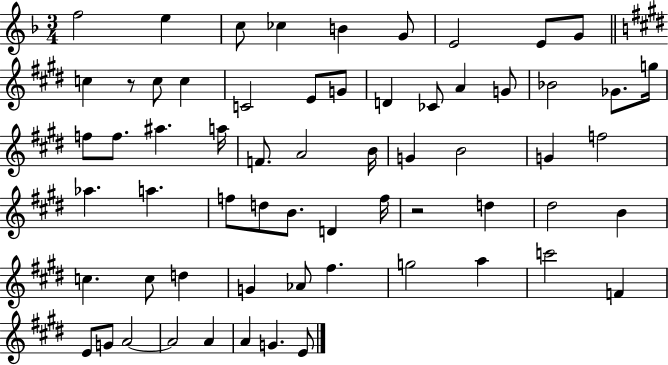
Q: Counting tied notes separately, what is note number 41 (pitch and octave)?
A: D5